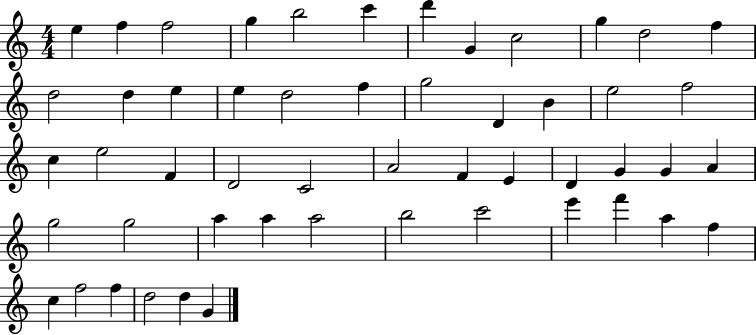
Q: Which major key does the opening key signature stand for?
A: C major